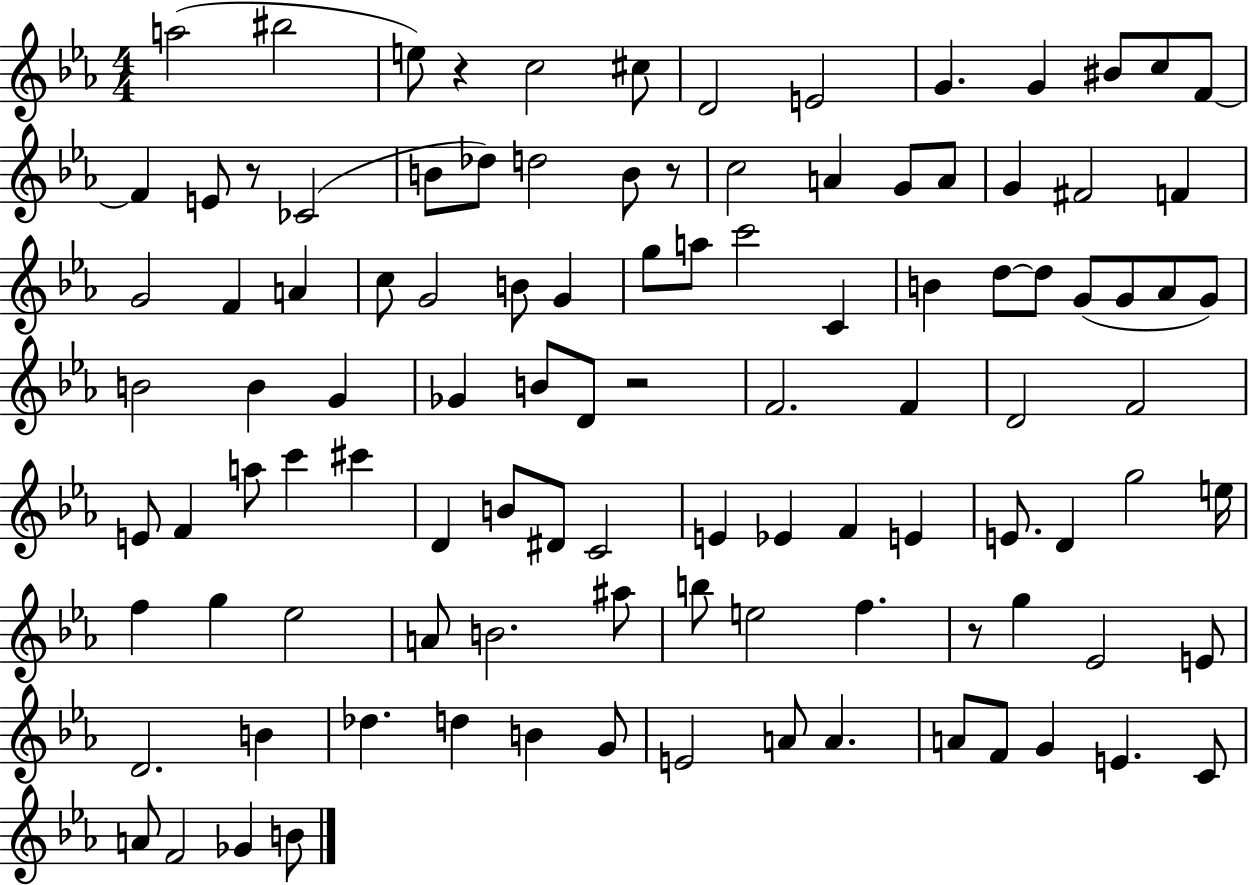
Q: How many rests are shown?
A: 5